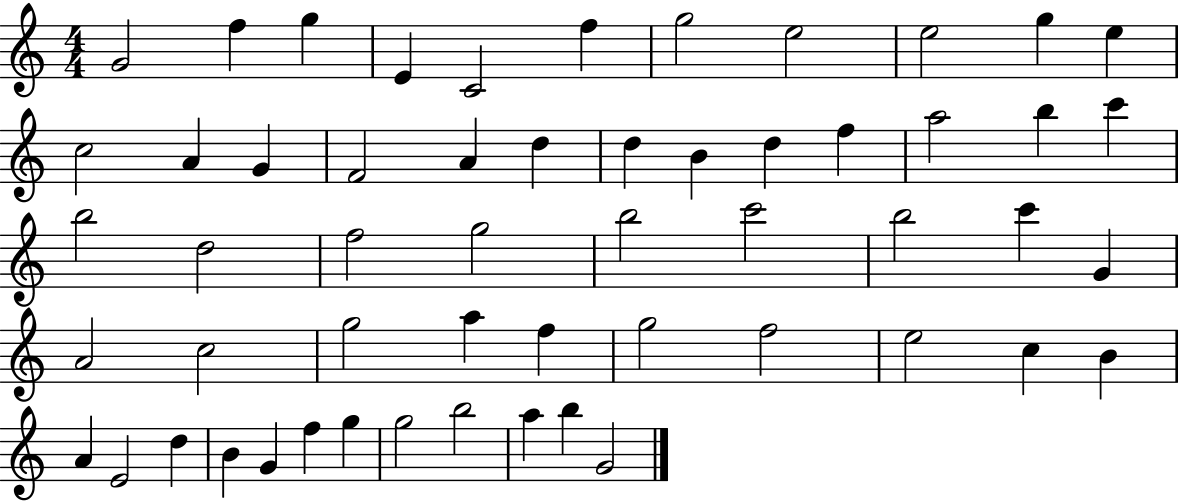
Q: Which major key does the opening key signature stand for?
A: C major